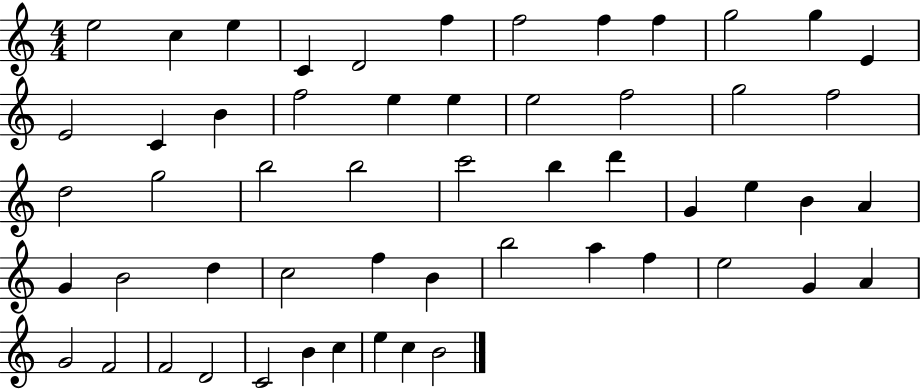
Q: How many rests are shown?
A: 0